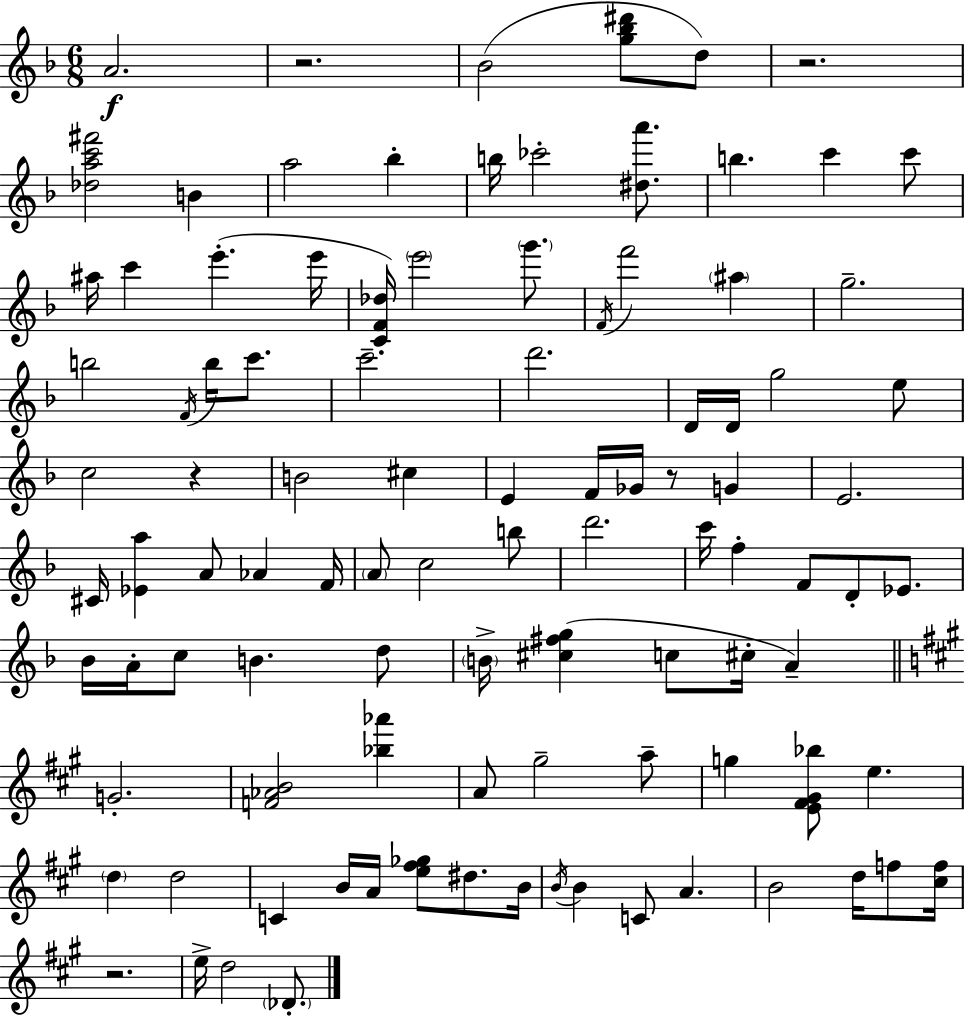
A4/h. R/h. Bb4/h [G5,Bb5,D#6]/e D5/e R/h. [Db5,A5,C6,F#6]/h B4/q A5/h Bb5/q B5/s Cb6/h [D#5,A6]/e. B5/q. C6/q C6/e A#5/s C6/q E6/q. E6/s [C4,F4,Db5]/s E6/h G6/e. {F4/s} F6/h A#5/q G5/h. B5/h {F4/s} B5/s C6/e. C6/h. D6/h. D4/s D4/s G5/h E5/e C5/h R/q B4/h C#5/q E4/q F4/s Gb4/s R/e G4/q E4/h. C#4/s [Eb4,A5]/q A4/e Ab4/q F4/s A4/e C5/h B5/e D6/h. C6/s F5/q F4/e D4/e Eb4/e. Bb4/s A4/s C5/e B4/q. D5/e B4/s [C#5,F#5,G5]/q C5/e C#5/s A4/q G4/h. [F4,Ab4,B4]/h [Bb5,Ab6]/q A4/e G#5/h A5/e G5/q [E4,F#4,G#4,Bb5]/e E5/q. D5/q D5/h C4/q B4/s A4/s [E5,F#5,Gb5]/e D#5/e. B4/s {B4/s} B4/q C4/e A4/q. B4/h D5/s F5/e [C#5,F5]/s R/h. E5/s D5/h Db4/e.